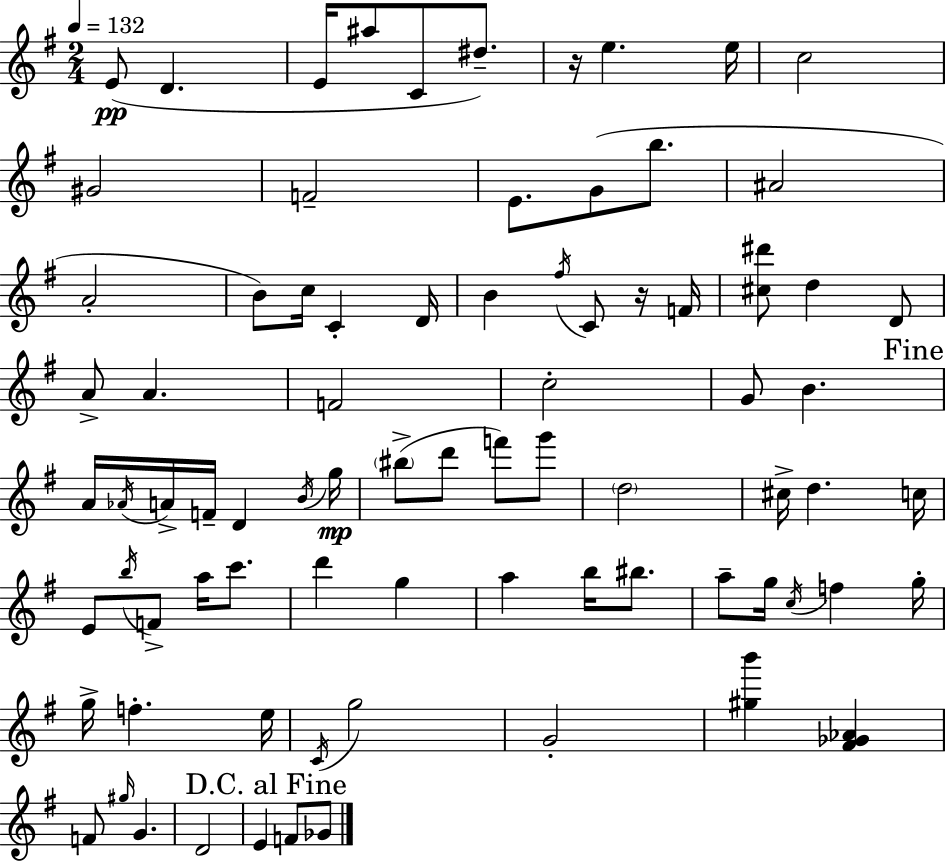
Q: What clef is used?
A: treble